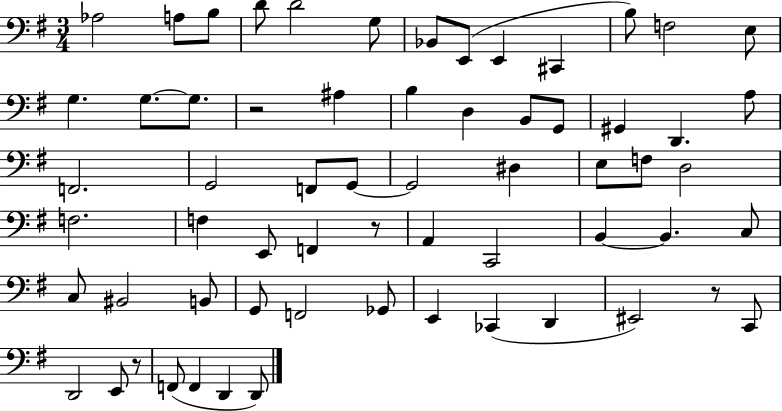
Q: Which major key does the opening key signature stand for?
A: G major